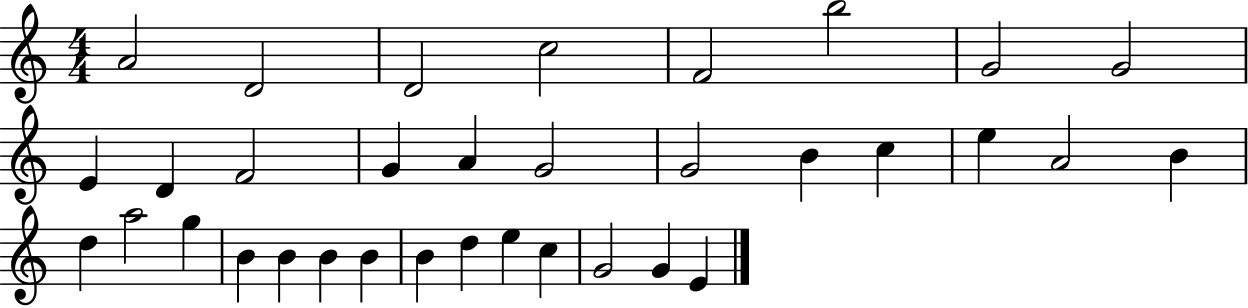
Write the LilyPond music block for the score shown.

{
  \clef treble
  \numericTimeSignature
  \time 4/4
  \key c \major
  a'2 d'2 | d'2 c''2 | f'2 b''2 | g'2 g'2 | \break e'4 d'4 f'2 | g'4 a'4 g'2 | g'2 b'4 c''4 | e''4 a'2 b'4 | \break d''4 a''2 g''4 | b'4 b'4 b'4 b'4 | b'4 d''4 e''4 c''4 | g'2 g'4 e'4 | \break \bar "|."
}